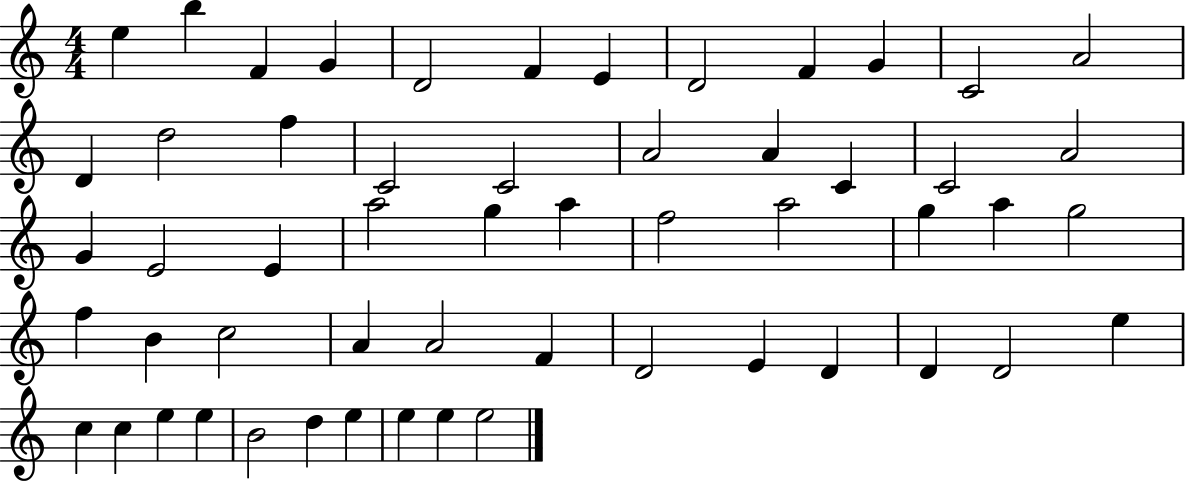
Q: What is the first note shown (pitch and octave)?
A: E5